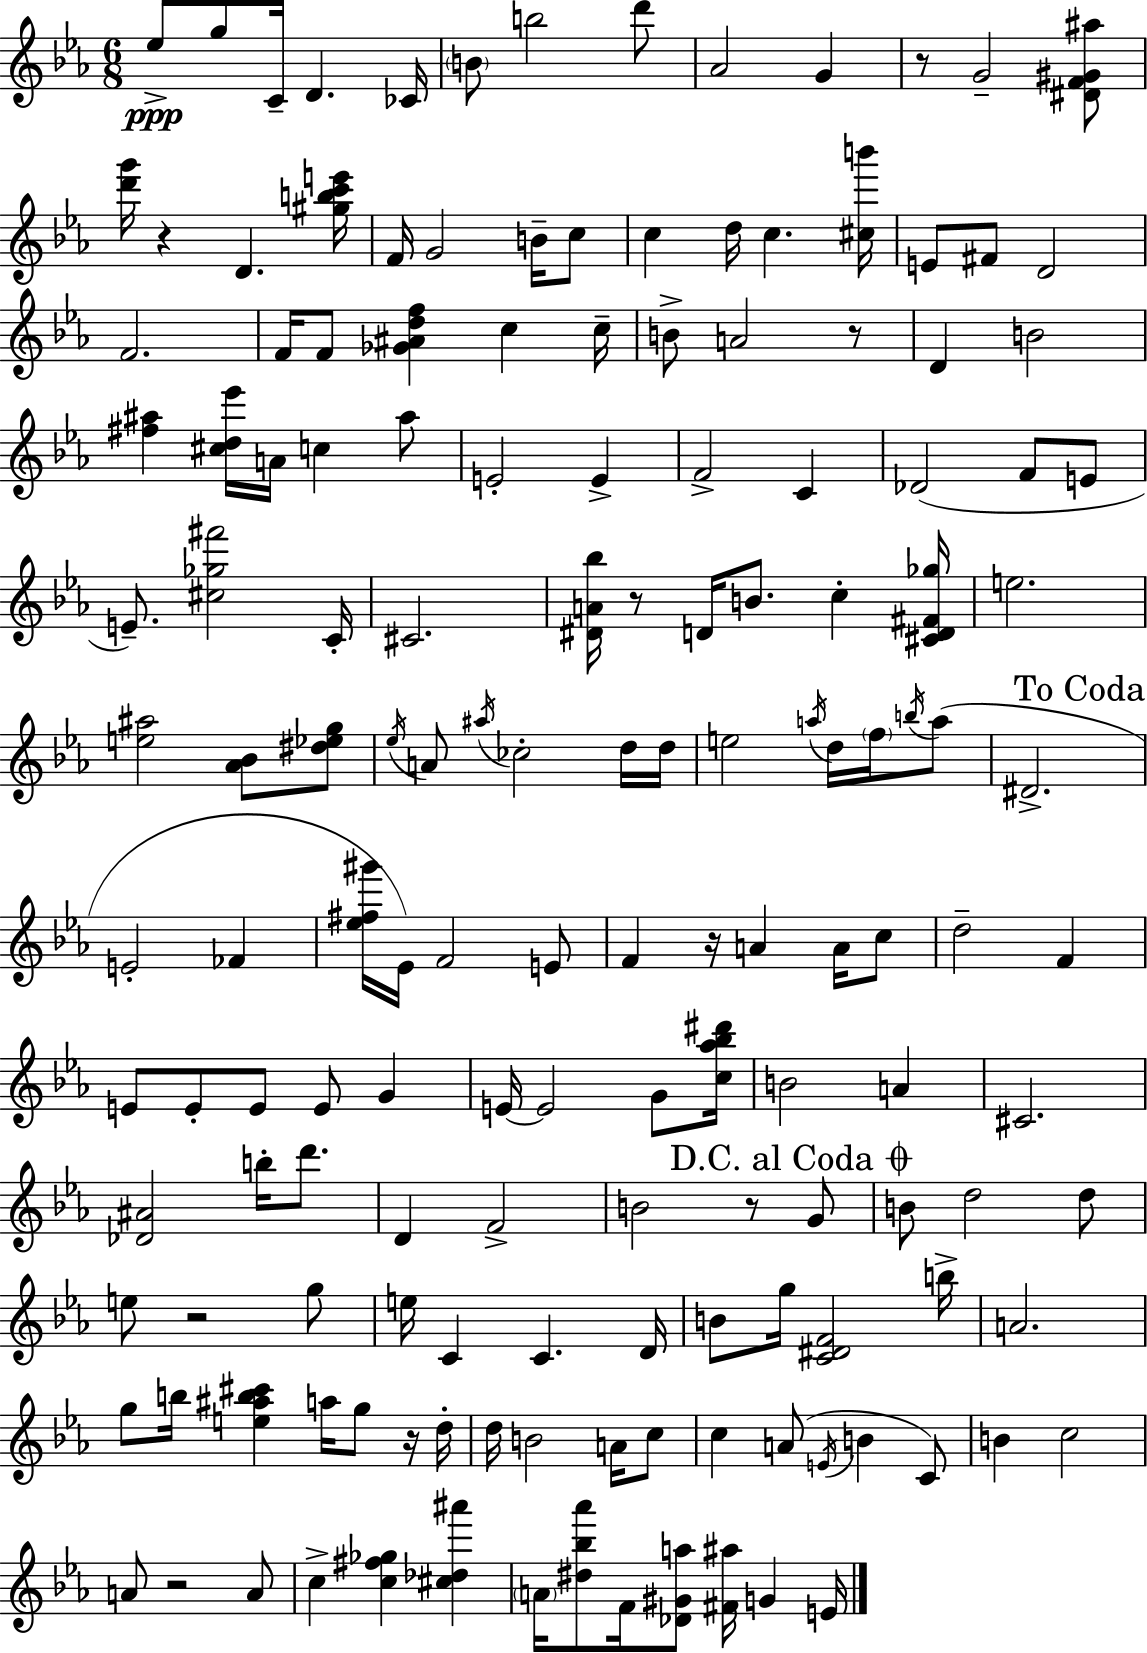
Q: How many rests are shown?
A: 9